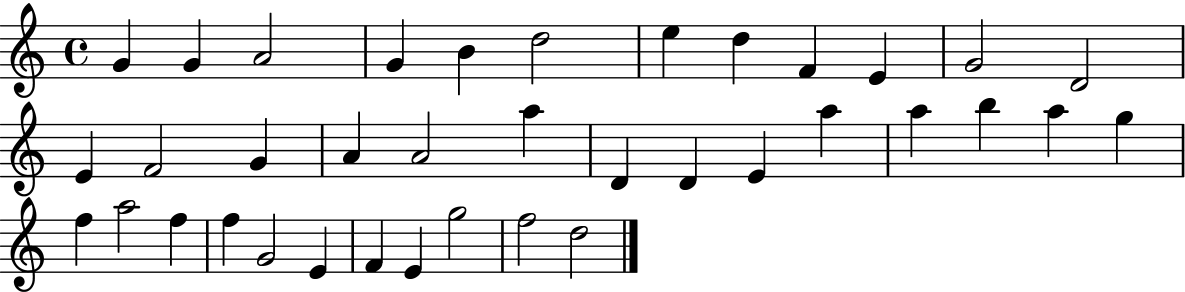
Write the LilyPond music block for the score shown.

{
  \clef treble
  \time 4/4
  \defaultTimeSignature
  \key c \major
  g'4 g'4 a'2 | g'4 b'4 d''2 | e''4 d''4 f'4 e'4 | g'2 d'2 | \break e'4 f'2 g'4 | a'4 a'2 a''4 | d'4 d'4 e'4 a''4 | a''4 b''4 a''4 g''4 | \break f''4 a''2 f''4 | f''4 g'2 e'4 | f'4 e'4 g''2 | f''2 d''2 | \break \bar "|."
}